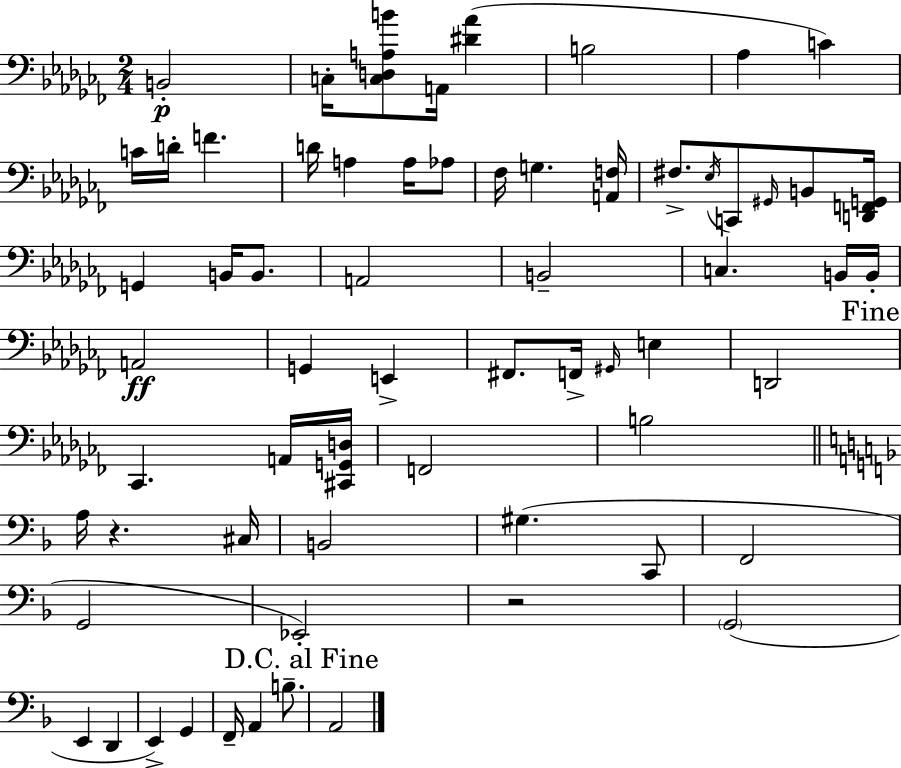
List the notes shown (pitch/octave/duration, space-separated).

B2/h C3/s [C3,D3,A3,B4]/e A2/s [D#4,Ab4]/q B3/h Ab3/q C4/q C4/s D4/s F4/q. D4/s A3/q A3/s Ab3/e Fb3/s G3/q. [A2,F3]/s F#3/e. {Eb3/s} C2/e {G#2/s} B2/e [D2,F2,G2]/s G2/q B2/s B2/e. A2/h B2/h C3/q. B2/s B2/s A2/h G2/q E2/q F#2/e. F2/s {G#2/s} E3/q D2/h Cb2/q. A2/s [C#2,G2,D3]/s F2/h B3/h A3/s R/q. C#3/s B2/h G#3/q. C2/e F2/h G2/h Eb2/h R/h G2/h E2/q D2/q E2/q G2/q F2/s A2/q B3/e. A2/h